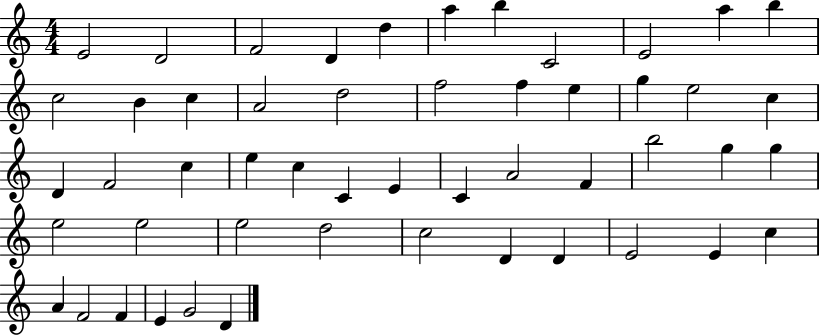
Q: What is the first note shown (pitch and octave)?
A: E4